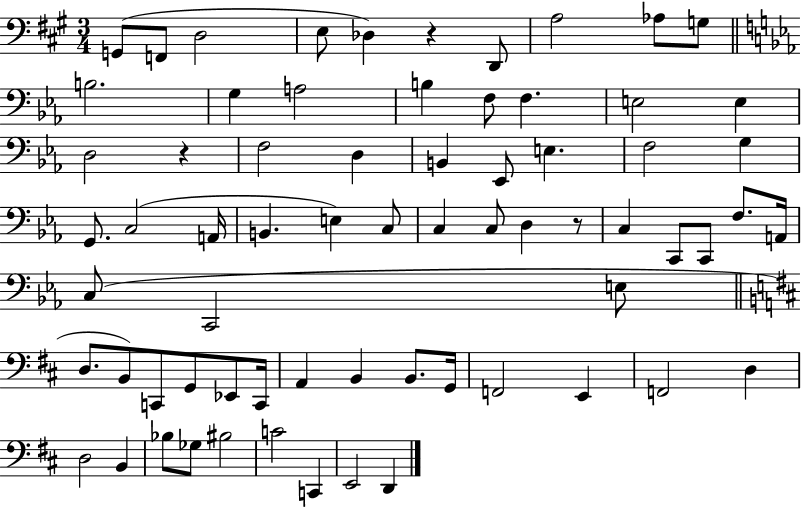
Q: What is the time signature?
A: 3/4